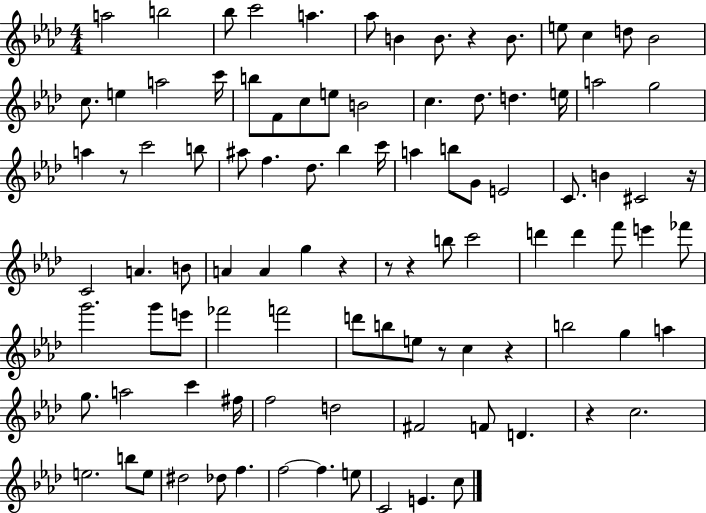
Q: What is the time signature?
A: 4/4